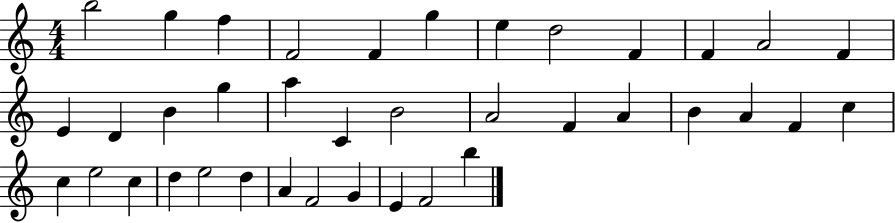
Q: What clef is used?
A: treble